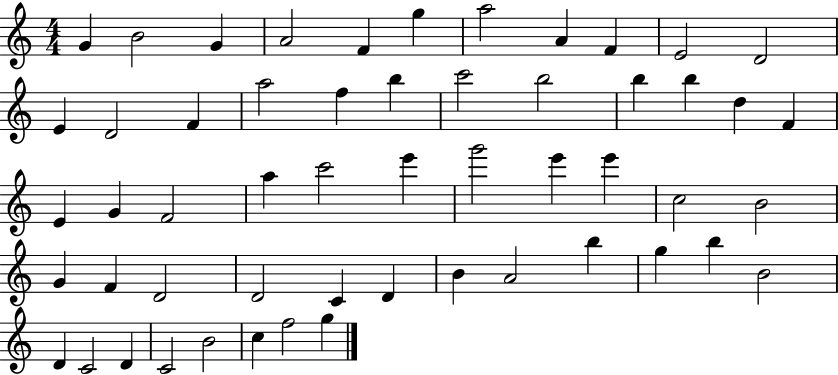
X:1
T:
M:4/4
L:1/8
K:C
G2 B4 G2 | A4 F2 g2 | a4 A2 F2 | E4 D4 |
E2 D4 F2 | a4 f2 b2 | c'4 b4 | b2 b2 d2 F2 |
E2 G2 F4 | a2 c'4 e'2 | g'4 e'2 e'2 | c4 B4 |
G2 F2 D4 | D4 C2 D2 | B2 A4 b2 | g2 b2 B4 |
D2 C4 D2 | C4 B4 | c2 f4 g2 |]